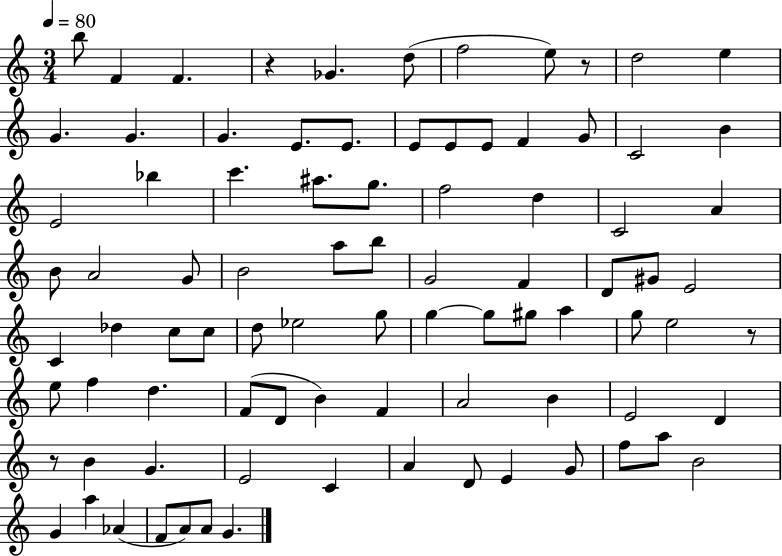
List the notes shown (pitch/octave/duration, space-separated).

B5/e F4/q F4/q. R/q Gb4/q. D5/e F5/h E5/e R/e D5/h E5/q G4/q. G4/q. G4/q. E4/e. E4/e. E4/e E4/e E4/e F4/q G4/e C4/h B4/q E4/h Bb5/q C6/q. A#5/e. G5/e. F5/h D5/q C4/h A4/q B4/e A4/h G4/e B4/h A5/e B5/e G4/h F4/q D4/e G#4/e E4/h C4/q Db5/q C5/e C5/e D5/e Eb5/h G5/e G5/q G5/e G#5/e A5/q G5/e E5/h R/e E5/e F5/q D5/q. F4/e D4/e B4/q F4/q A4/h B4/q E4/h D4/q R/e B4/q G4/q. E4/h C4/q A4/q D4/e E4/q G4/e F5/e A5/e B4/h G4/q A5/q Ab4/q F4/e A4/e A4/e G4/q.